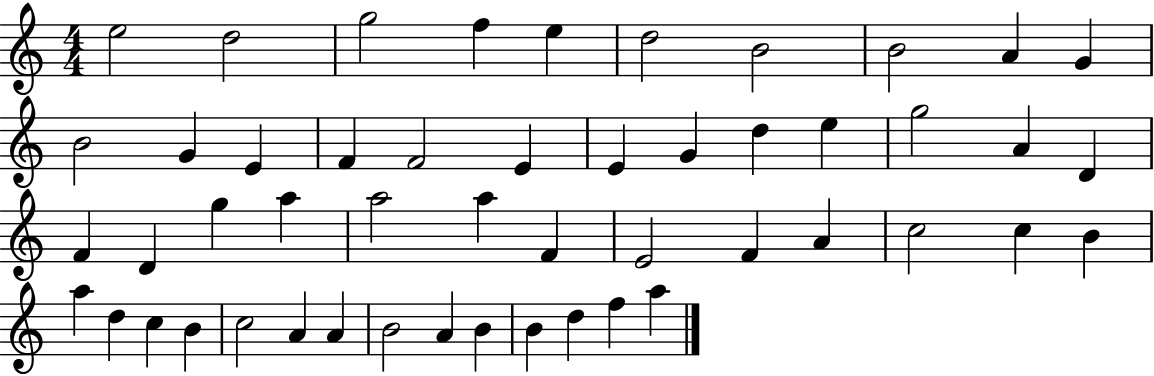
X:1
T:
M:4/4
L:1/8
K:C
e4 d4 | g4 f2 e2 | d4 B4 | B4 A2 G2 |
B4 G2 E2 | F2 F4 E2 | E2 G2 d2 e2 | g4 A2 D2 |
F2 D2 g2 a2 | a4 a2 F2 | E4 F2 A2 | c4 c2 B2 |
a2 d2 c2 B2 | c4 A2 A2 | B4 A2 B2 | B2 d2 f2 a2 |]